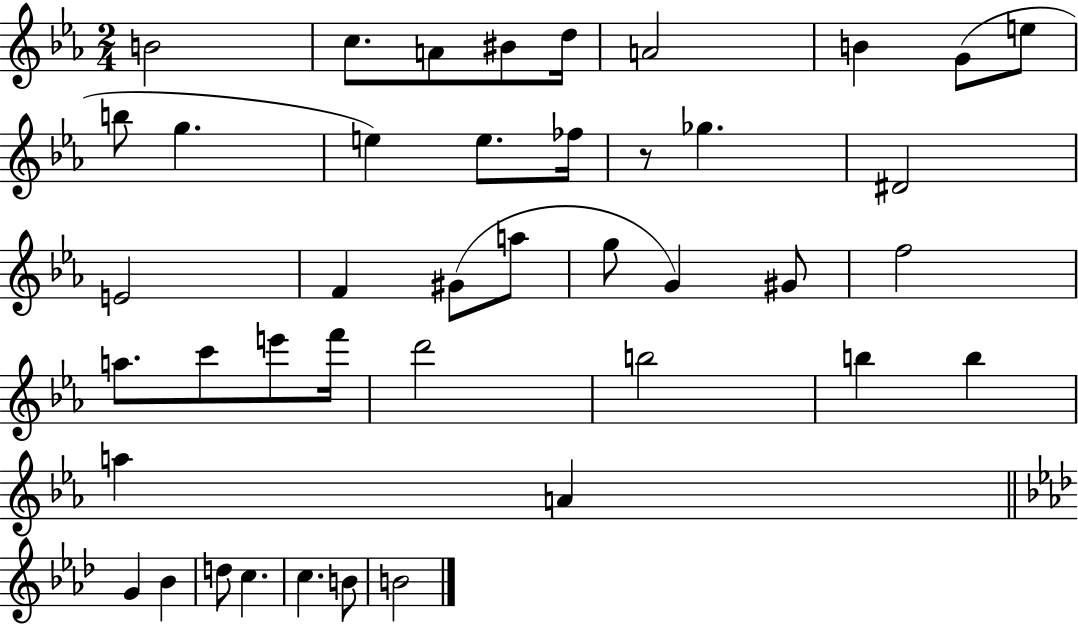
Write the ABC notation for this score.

X:1
T:
M:2/4
L:1/8
K:Eb
=B4 | c3/2 =A ^B d/2 | =A4 | =B2 (G =e |
=b g3 | =e2) =e3/2 _f/2 | z _g3 | ^D4 |
=E4 | F2 (^G =a | g G2) ^G | f4 |
=a3/2 c' =e' f'/2 | d'4 | =b4 | =b2 =b2 |
=a2 =A2 ||
K:Ab
G2 B2 | =d c3 | c3 =B | =B4 |]